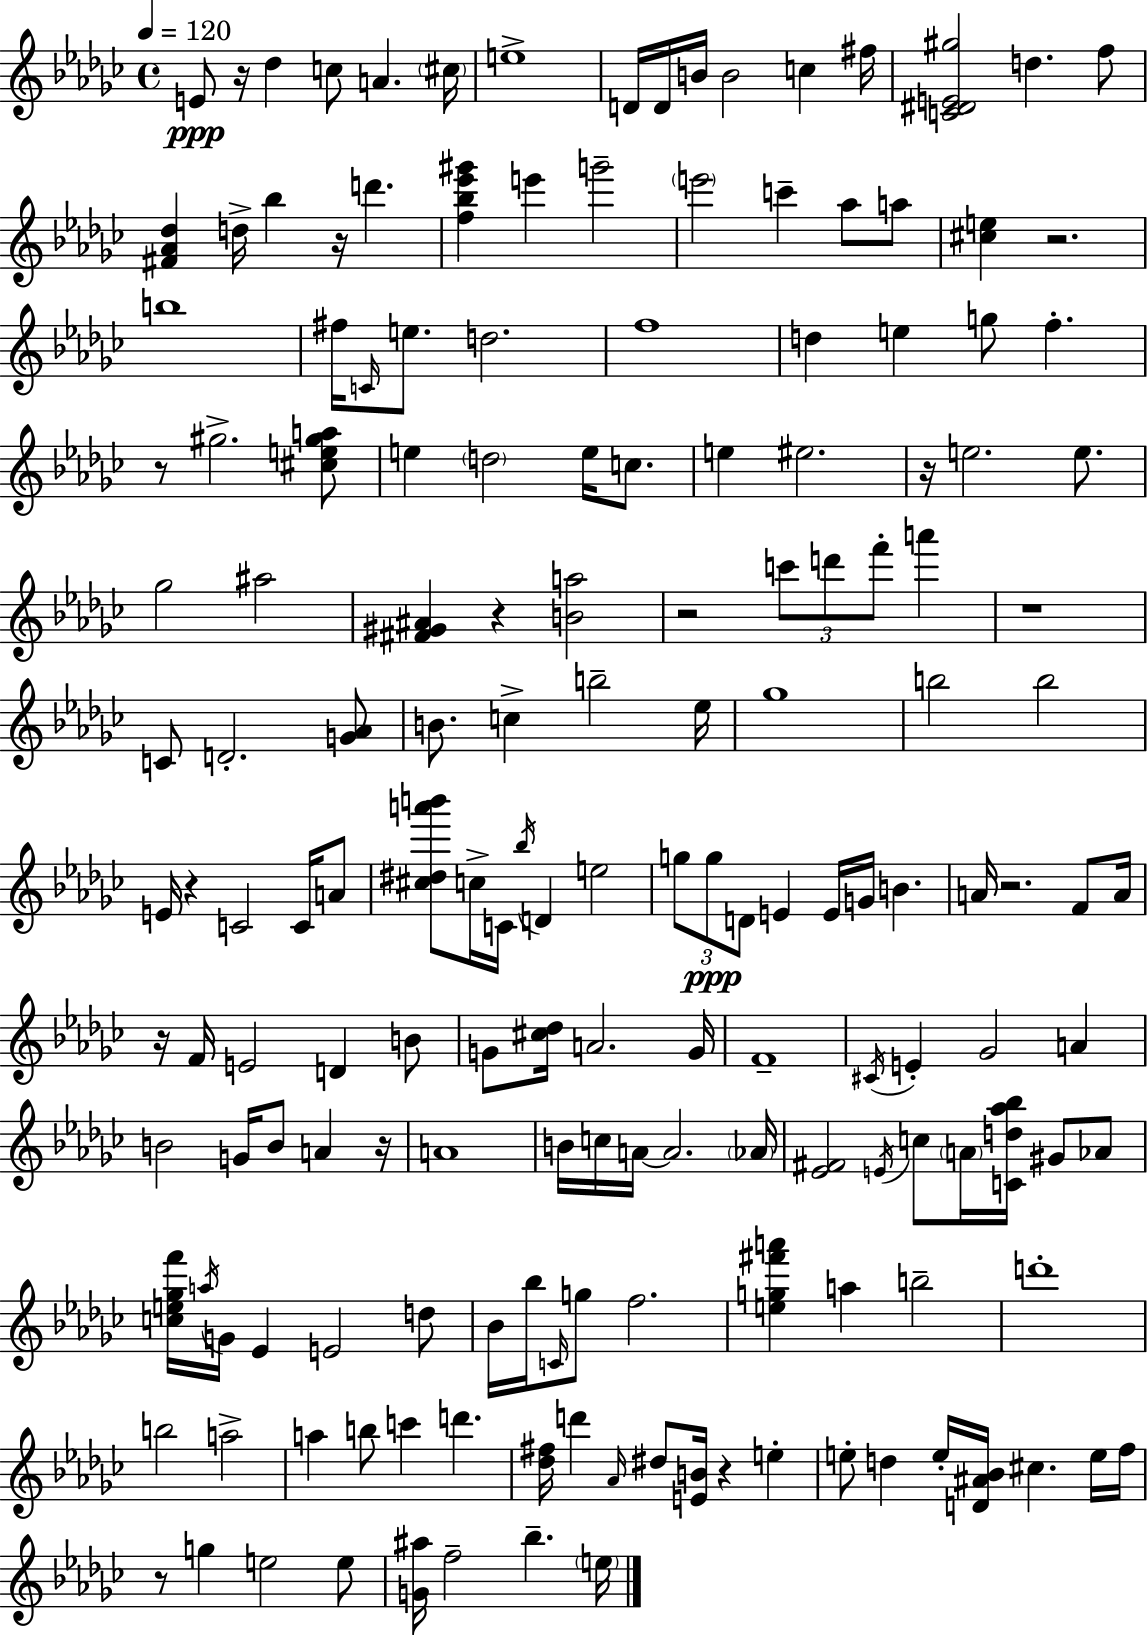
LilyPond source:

{
  \clef treble
  \time 4/4
  \defaultTimeSignature
  \key ees \minor
  \tempo 4 = 120
  e'8\ppp r16 des''4 c''8 a'4. \parenthesize cis''16 | e''1-> | d'16 d'16 b'16 b'2 c''4 fis''16 | <c' dis' e' gis''>2 d''4. f''8 | \break <fis' aes' des''>4 d''16-> bes''4 r16 d'''4. | <f'' bes'' ees''' gis'''>4 e'''4 g'''2-- | \parenthesize e'''2 c'''4-- aes''8 a''8 | <cis'' e''>4 r2. | \break b''1 | fis''16 \grace { c'16 } e''8. d''2. | f''1 | d''4 e''4 g''8 f''4.-. | \break r8 gis''2.-> <cis'' e'' gis'' a''>8 | e''4 \parenthesize d''2 e''16 c''8. | e''4 eis''2. | r16 e''2. e''8. | \break ges''2 ais''2 | <fis' gis' ais'>4 r4 <b' a''>2 | r2 \tuplet 3/2 { c'''8 d'''8 f'''8-. } a'''4 | r1 | \break c'8 d'2.-. <g' aes'>8 | b'8. c''4-> b''2-- ees''16 | ges''1 | b''2 b''2 | \break e'16 r4 c'2 c'16 a'8 | <cis'' dis'' a''' b'''>8 c''16-> c'16 \acciaccatura { bes''16 } d'4 e''2 | \tuplet 3/2 { g''8 g''8\ppp d'8 } e'4 e'16 g'16 b'4. | a'16 r2. f'8 a'16 | \break r16 f'16 e'2 d'4 b'8 | g'8 <cis'' des''>16 a'2. g'16 | f'1-- | \acciaccatura { cis'16 } e'4-. ges'2 a'4 | \break b'2 g'16 b'8 a'4 r16 | a'1 | b'16 c''16 a'16~ a'2. \parenthesize aes'16 | <ees' fis'>2 \acciaccatura { e'16 } c''8 \parenthesize a'16 <c' d'' aes'' bes''>16 gis'8 aes'8 | \break <c'' e'' ges'' f'''>16 \acciaccatura { a''16 } g'16 ees'4 e'2 d''8 | bes'16 bes''16 \grace { c'16 } g''8 f''2. | <e'' g'' fis''' a'''>4 a''4 b''2-- | d'''1-. | \break b''2 a''2-> | a''4 b''8 c'''4 d'''4. | <des'' fis''>16 d'''4 \grace { aes'16 } dis''8 <e' b'>16 r4 e''4-. | e''8-. d''4 e''16-. <d' ais' bes'>16 cis''4. e''16 f''16 | \break r8 g''4 e''2 e''8 | <g' ais''>16 f''2-- bes''4.-- \parenthesize e''16 | \bar "|."
}